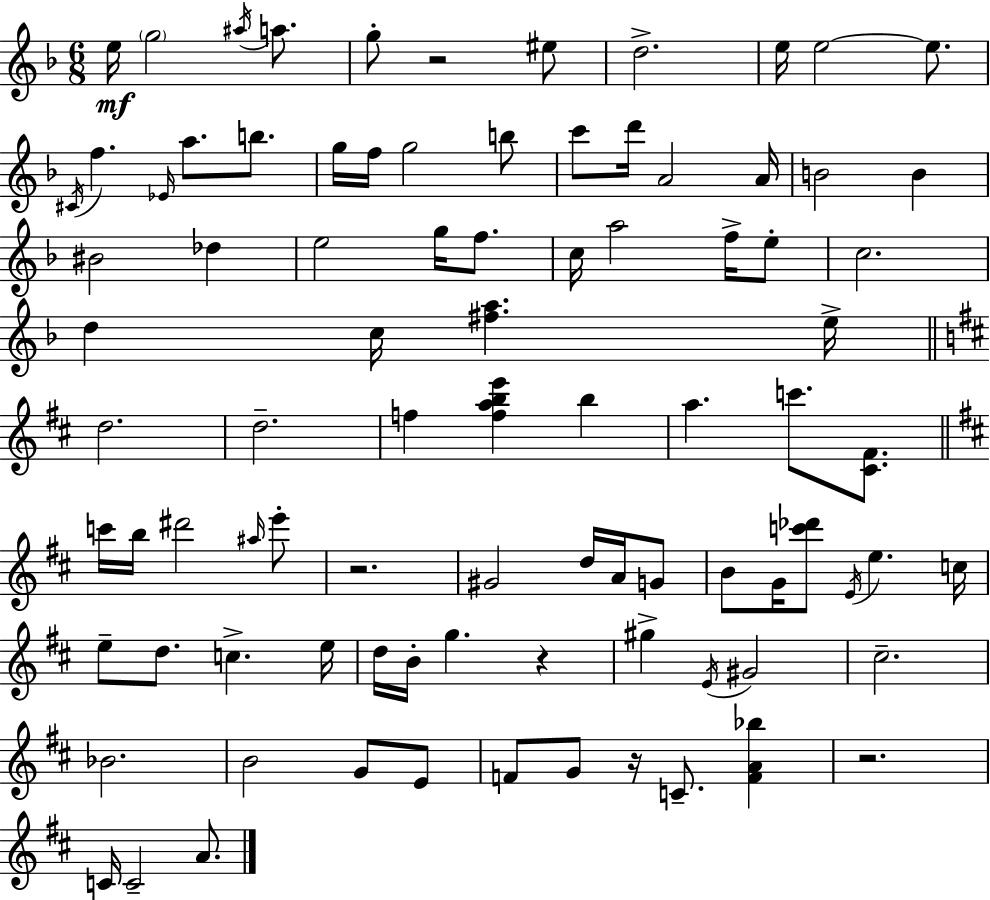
{
  \clef treble
  \numericTimeSignature
  \time 6/8
  \key d \minor
  e''16\mf \parenthesize g''2 \acciaccatura { ais''16 } a''8. | g''8-. r2 eis''8 | d''2.-> | e''16 e''2~ e''8. | \break \acciaccatura { cis'16 } f''4. \grace { ees'16 } a''8. b''8. | g''16 f''16 g''2 b''8 | c'''8 d'''16 a'2 a'16 | b'2 b'4 | \break bis'2 des''4 | e''2 g''16 f''8. | c''16 a''2 f''16-> e''8-. | c''2. | \break d''4 c''16 <fis'' a''>4. e''16-> | \bar "||" \break \key d \major d''2. | d''2.-- | f''4 <f'' a'' b'' e'''>4 b''4 | a''4. c'''8. <cis' fis'>8. | \break \bar "||" \break \key b \minor c'''16 b''16 dis'''2 \grace { ais''16 } e'''8-. | r2. | gis'2 d''16 a'16 g'8 | b'8 g'16 <c''' des'''>8 \acciaccatura { e'16 } e''4. c''16 | \break e''8-- d''8. c''4.-> e''16 | d''16 b'16-. g''4. r4 | gis''4-> \acciaccatura { e'16 } gis'2 | cis''2.-- | \break bes'2. | b'2 g'8 e'8 | f'8 g'8 r16 c'8.-- <f' a' bes''>4 | r2. | \break c'16 c'2-- a'8. | \bar "|."
}